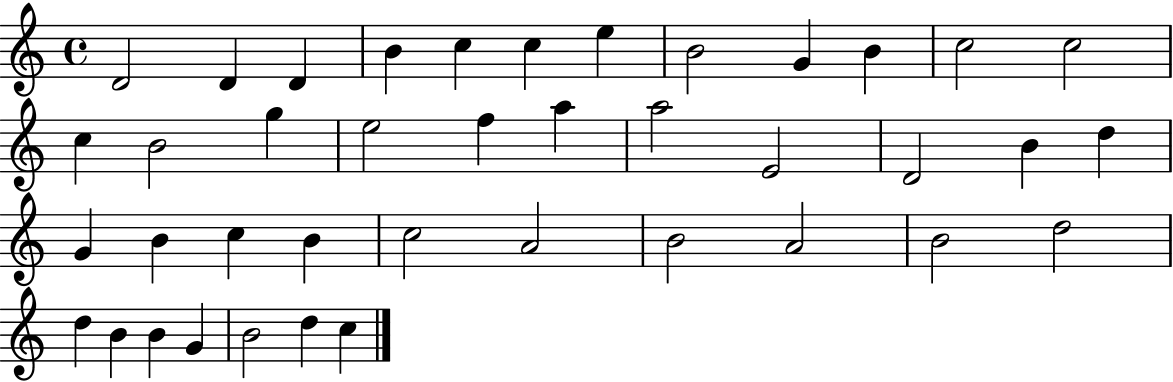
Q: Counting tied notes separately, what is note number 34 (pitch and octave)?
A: D5